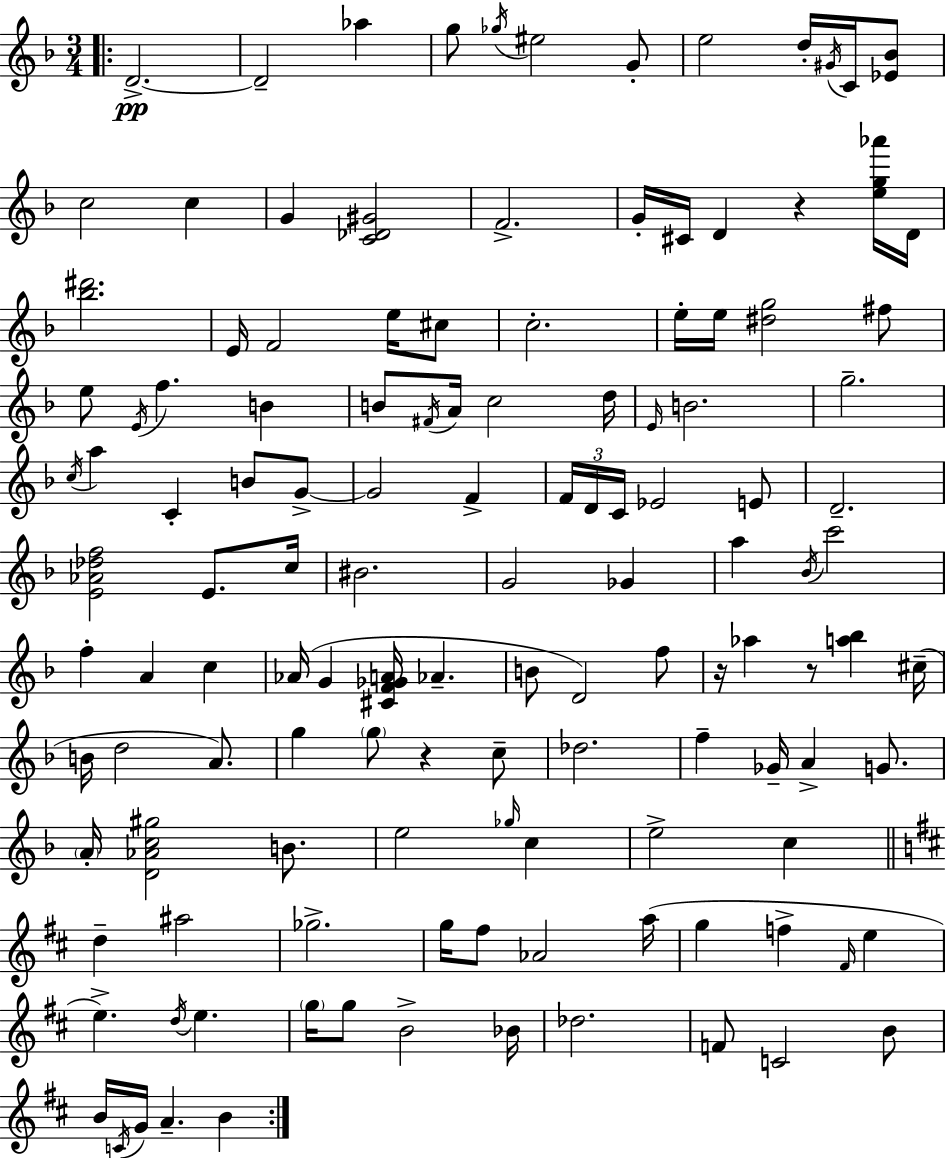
X:1
T:
M:3/4
L:1/8
K:F
|: !pp!!accent!D6- | !tenuto!D4 _a2 | g {/_g/2} ^e4 .=G | e4 .d/2 {/^G/2} C/2 [_EB] |
c4 c2 | G2 [C_D^G]4 | !accent!F6 | .G/2 ^C/2 D2 z2 [eg_a']/2 D/2 |
[b^d']6 | E/2 F4 e/2 ^c | .c6 | .e/2 e/2 [^dg]4 ^f |
e {/E/2} f3 =B2 | =B {/^F/2} A/2 c4 d/2 | {E/2} =B6 | !tenuto!g6 |
{/c/2} a2 .C2 =B !accent!G- | G4 !accent!F2 | (3F/2 D/2 C/2 _E4 =E | !tenuto!D6 |
[E_A_df]4 E3/2 c/2 | ^B6 | G4 _G2 | a2 {/B/2} c'4 |
.f2 A2 c2 | (_A/2 G2 [^CF_G=A]/2 !tenuto!_A3 | =B D4) f | z/2 _a2 z [=ab]2 (!tenuto!^c/2 |
=B/2 d4 A3/2) | g2 g z2 !tenuto!c | _d6 | !tenuto!f2 !tenuto!_G/2 !accent!A2 =G3/2 |
.A/2 [D_Ac^g]4 =B3/2 | e4 {_g/2} c2 | !accent!e4 c2 ||
K:D
!tenuto!d2 ^a4 | !accent!_g6 | g/2 f _A4 (=a/2 | g2 !accent!=f2 {^F/2} e2 |
!accent!e3) {/d/2} e3 | g/2 g !accent!B4 _B/2 | _d6 | =F =C4 B |
B/2 {/=C/2} G/2 !tenuto!A3 B2 :|